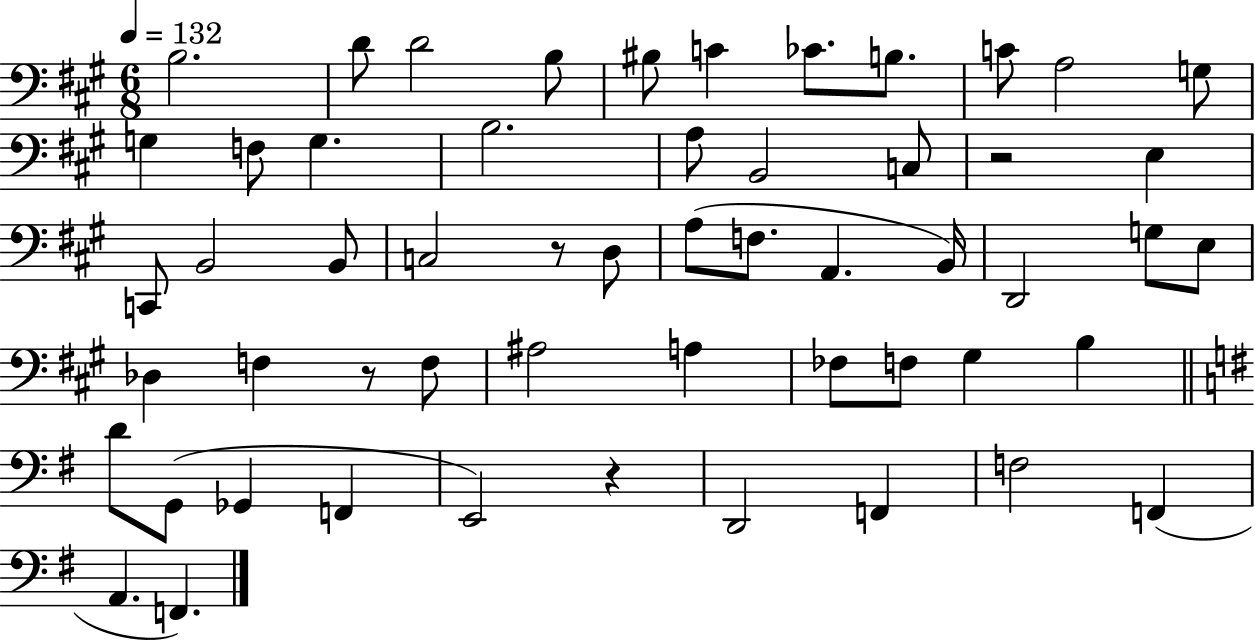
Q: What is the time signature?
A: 6/8